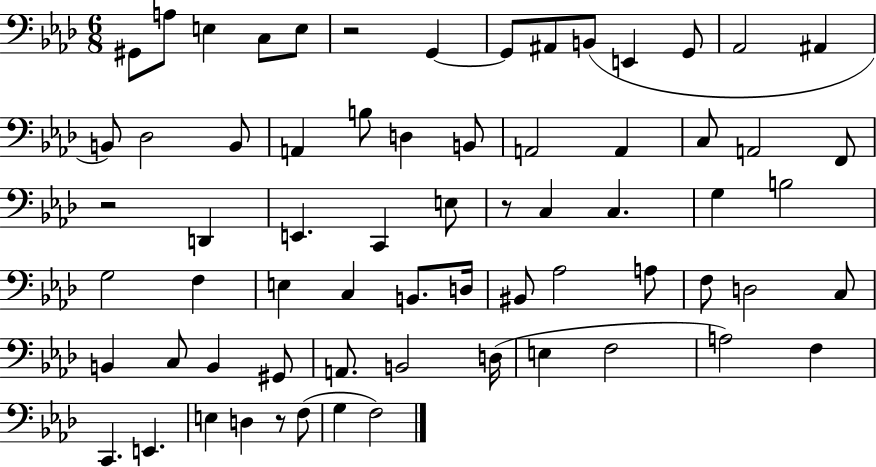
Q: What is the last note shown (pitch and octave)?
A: F3